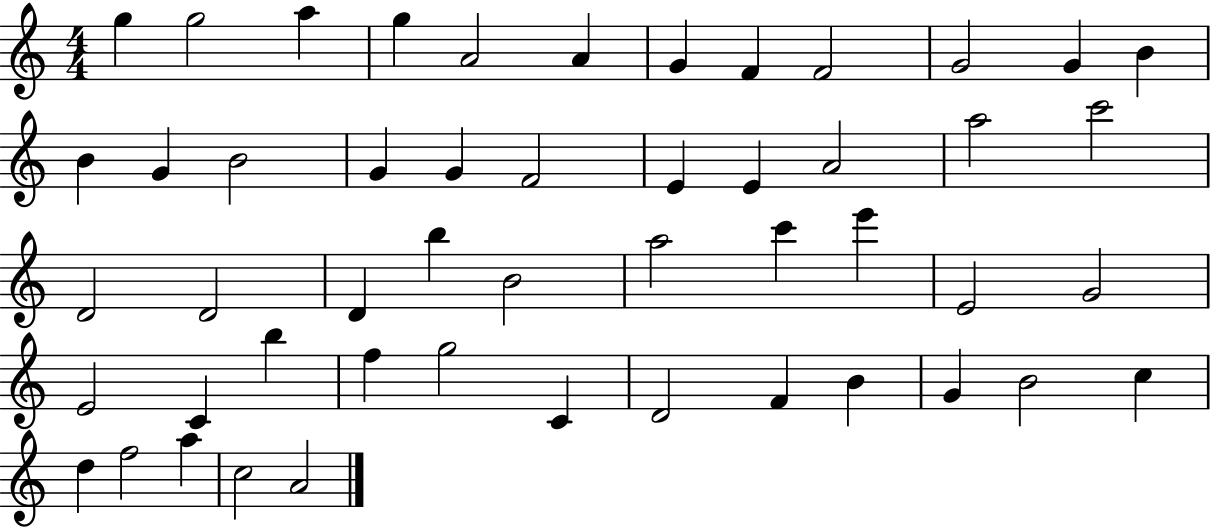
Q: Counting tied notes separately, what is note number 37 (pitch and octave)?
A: F5